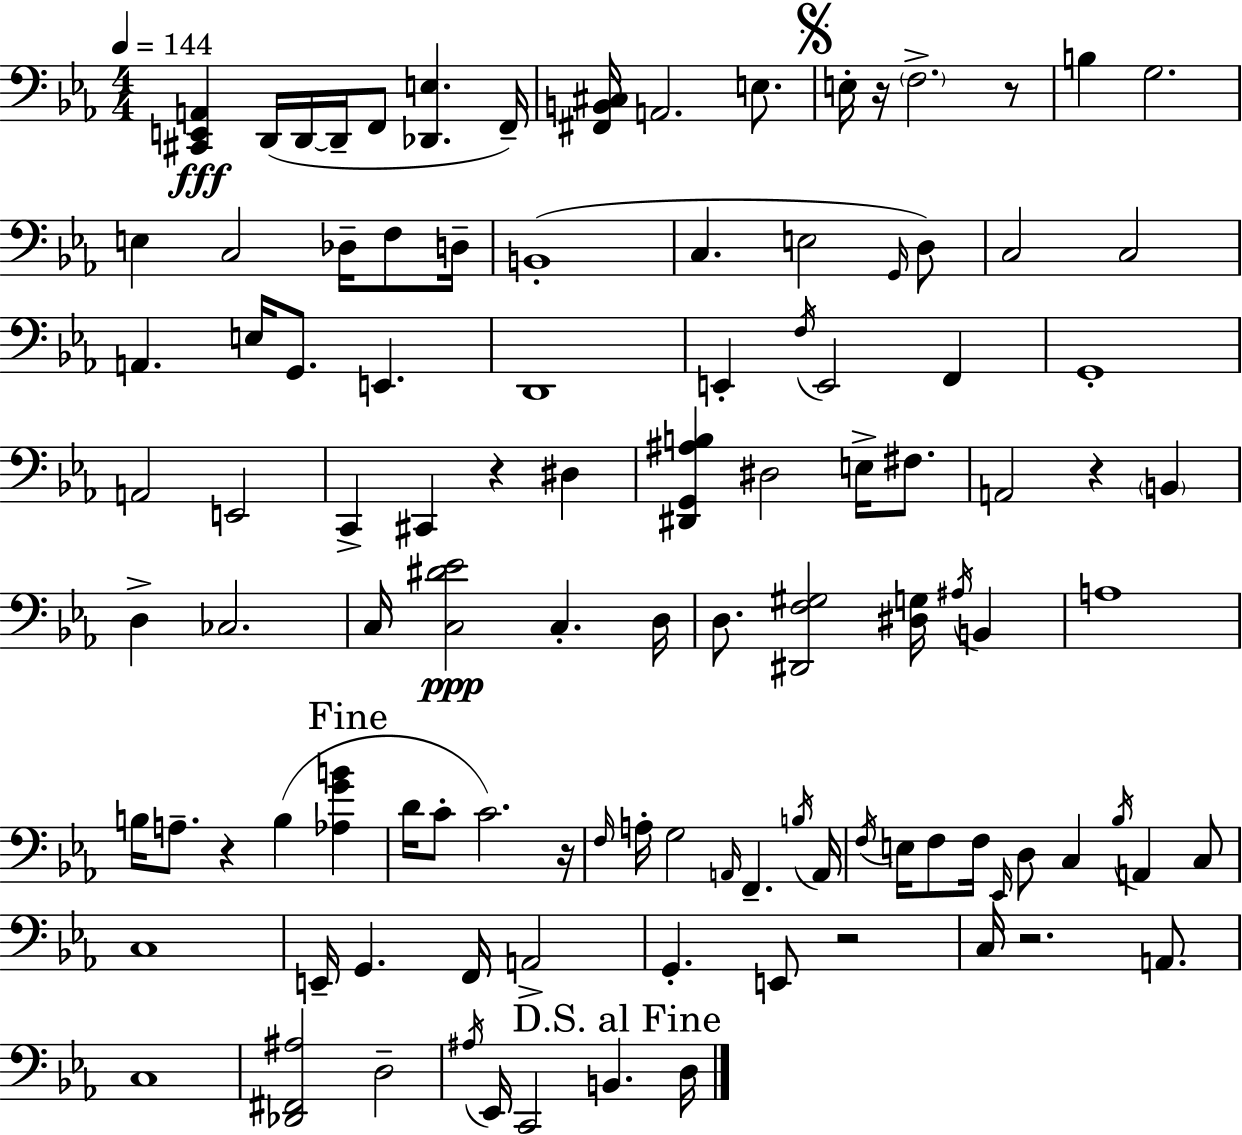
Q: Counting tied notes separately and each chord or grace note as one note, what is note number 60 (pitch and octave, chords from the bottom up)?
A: B3